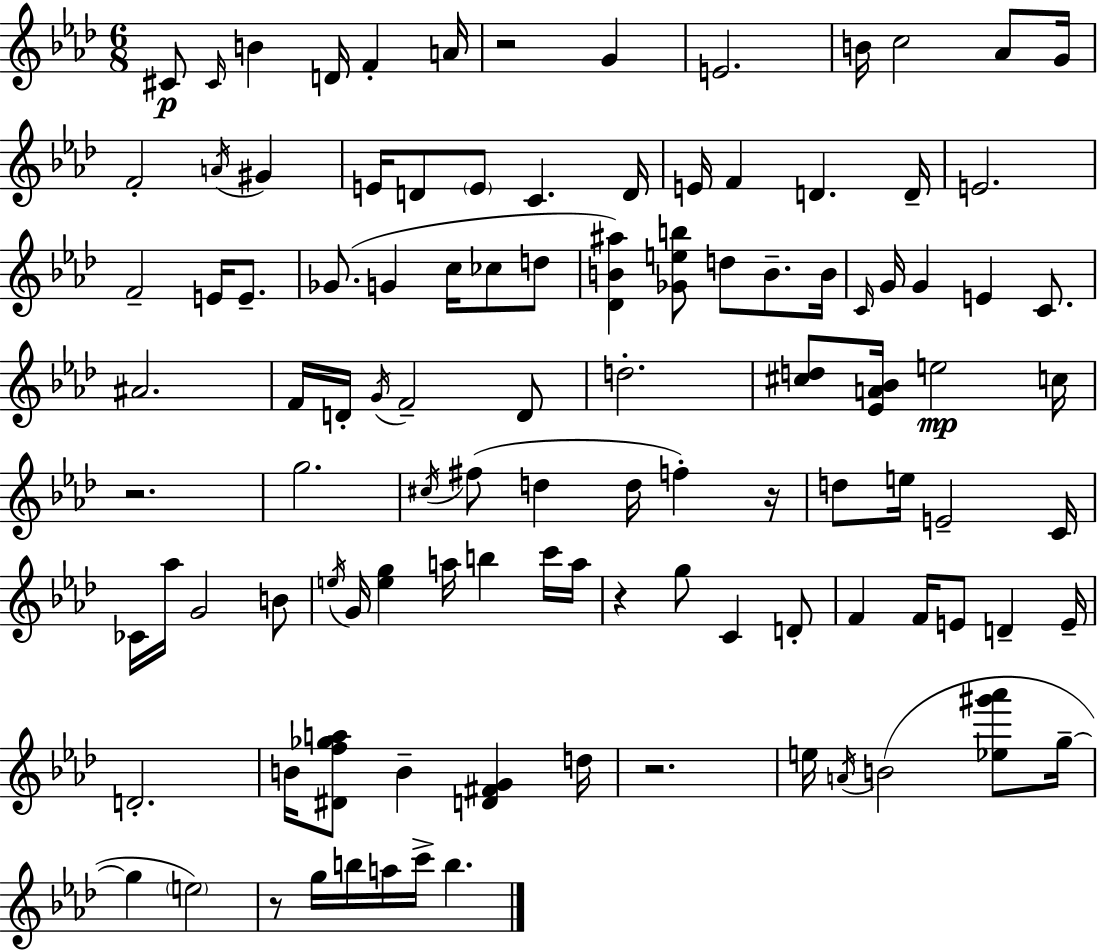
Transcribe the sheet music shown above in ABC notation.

X:1
T:
M:6/8
L:1/8
K:Fm
!p!^C {^C/2} =B2 =D/2 .F2 =A/2 | z4 G2 | =E6 | =B/2 c4 A G/2 |
.F4 {/=A/2} ^G2 | =E/2 =D =E C3 =D/2 | =E/2 F2 =D3 !tenuto!=D/2 | =E6 |
!tenuto!F4 =E/2 !tenuto!=E3/2 | (_G3/2 =G2 c/2 _c =d | [D=B^a]2) [_G=e=b] =d !tenuto!=B3/2 =B/2 | {C/2} G/2 G2 =E2 C3/2 |
^A6 | F/2 .=D/2 {/G/2} !tenuto!F4 =D | .=d6 | [^c=d] [E=AB]/2 !mp!=e4 =c/2 |
z6 | g6 | {/^c/2} (^f =d2 =d/2 .=f2) z/2 | =d =e/2 !tenuto!=E4 C/2 |
_C/2 a/2 G4 =B | {/=e/2} G/2 [=eg]2 =a/2 =b2 c'/2 =a/2 | z2 g C2 .=D | F2 F/2 =E !tenuto!=D2 !tenuto!=E/2 |
.=D6 | =B/2 [^Df_g=a] !tenuto!=B2 [=D^F=G]2 =d/2 | z6 | =e/2 {/=A/2} (=B4 [_e^g'_a'] !tenuto!=g/2- |
g2 =e4) | z g/2 =b/2 =a/2 !accent!c'/2 =b3 |]